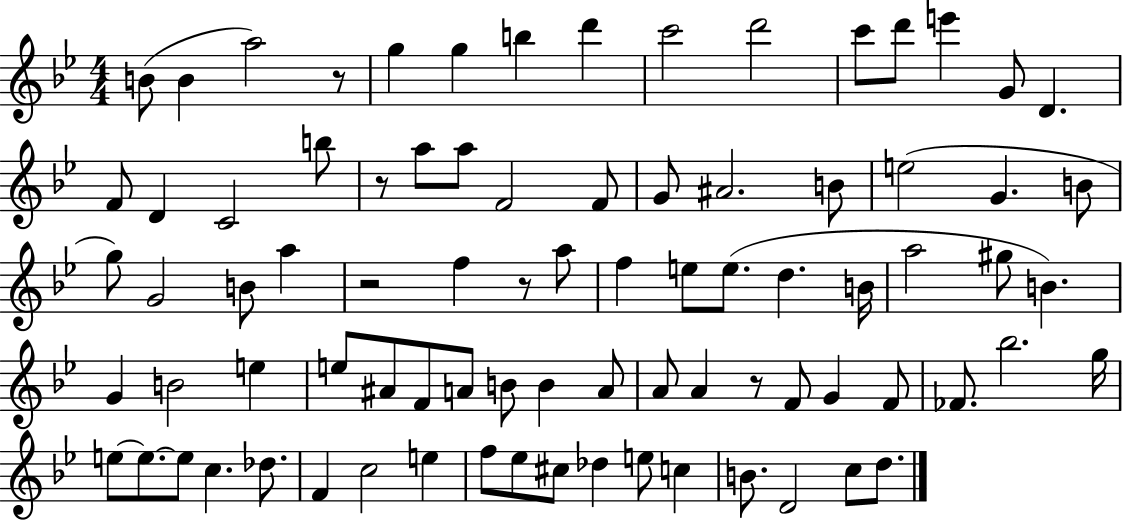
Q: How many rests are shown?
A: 5